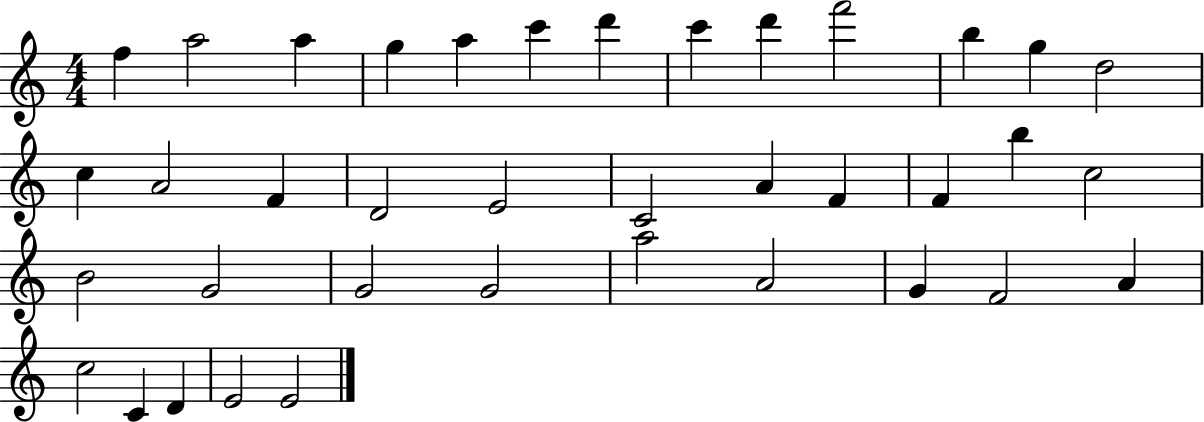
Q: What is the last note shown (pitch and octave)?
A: E4